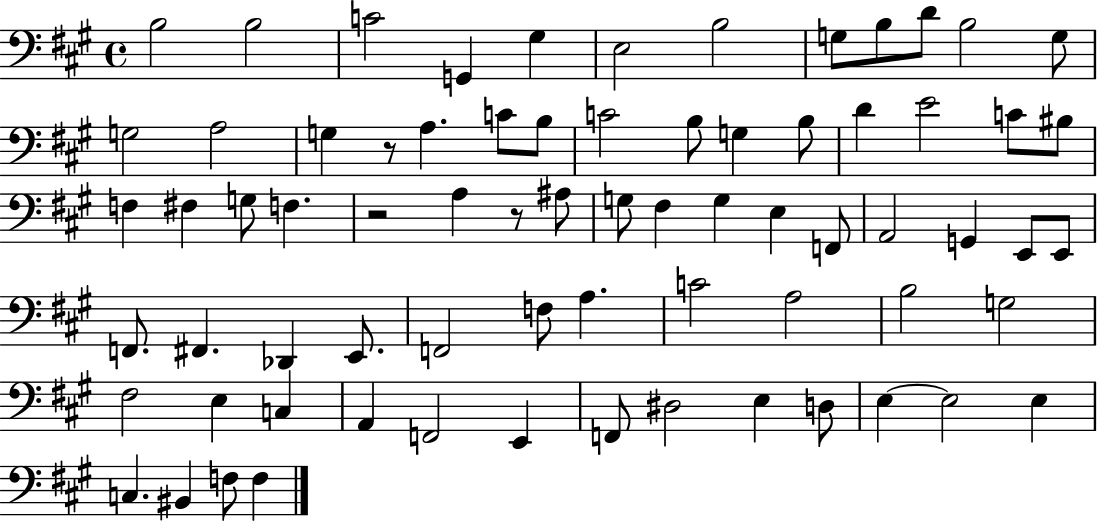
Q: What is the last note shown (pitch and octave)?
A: F3